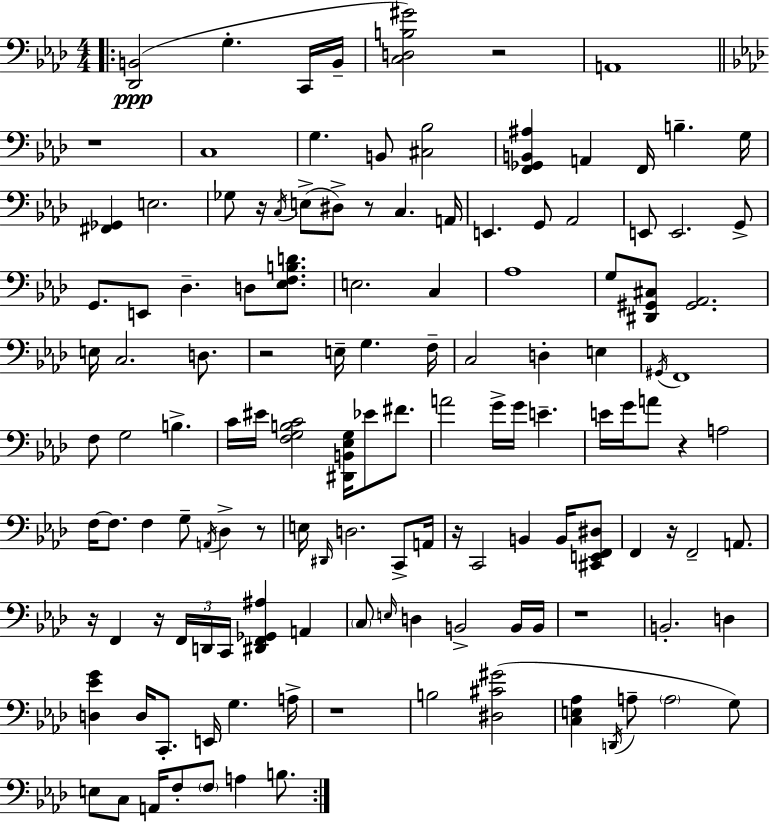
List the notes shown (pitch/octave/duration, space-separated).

[Db2,B2]/h G3/q. C2/s B2/s [C3,D3,B3,G#4]/h R/h A2/w R/w C3/w G3/q. B2/e [C#3,Bb3]/h [F2,Gb2,B2,A#3]/q A2/q F2/s B3/q. G3/s [F#2,Gb2]/q E3/h. Gb3/e R/s {C3/s} E3/e D#3/e R/e C3/q. A2/s E2/q. G2/e Ab2/h E2/e E2/h. G2/e G2/e. E2/e Db3/q. D3/e [Eb3,F3,B3,D4]/e. E3/h. C3/q Ab3/w G3/e [D#2,G#2,C#3]/e [G#2,Ab2]/h. E3/s C3/h. D3/e. R/h E3/s G3/q. F3/s C3/h D3/q E3/q {G#2/s} F2/w F3/e G3/h B3/q. C4/s E#4/s [F3,G3,B3,C4]/h [D#2,B2,Eb3,G3]/s Eb4/e F#4/e. A4/h G4/s G4/s E4/q. E4/s G4/s A4/e R/q A3/h F3/s F3/e. F3/q G3/e {A2/s} Db3/q R/e E3/s {D#2/s} D3/h. C2/e A2/s R/s C2/h B2/q B2/s [C#2,E2,F2,D#3]/e F2/q R/s F2/h A2/e. R/s F2/q R/s 3(F2/s D2/s C2/s) [D#2,F2,Gb2,A#3]/q A2/q C3/e {E3/s} D3/q B2/h B2/s B2/s R/w B2/h. D3/q [D3,Eb4,G4]/q D3/s C2/e. E2/s G3/q. A3/s R/w B3/h [D#3,C#4,G#4]/h [C3,E3,Ab3]/q {D2/s} A3/e A3/h G3/e E3/e C3/e A2/s F3/e F3/e A3/q B3/e.